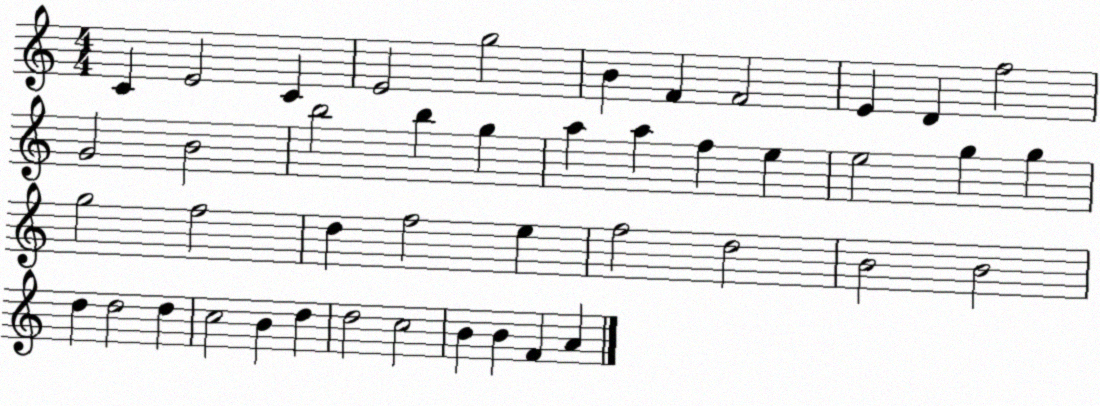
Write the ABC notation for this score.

X:1
T:
M:4/4
L:1/8
K:C
C2 E4 C2 | E4 g4 | B2 F2 F4 | E2 D2 f4 |
G4 B4 | b4 b2 g2 | a2 a2 f2 e2 | e4 g2 g2 |
g4 f4 | d2 f4 e2 | f4 d4 | B4 B4 |
d2 d4 d2 | c4 B2 d2 | d4 c4 | B2 B2 F2 A2 |]